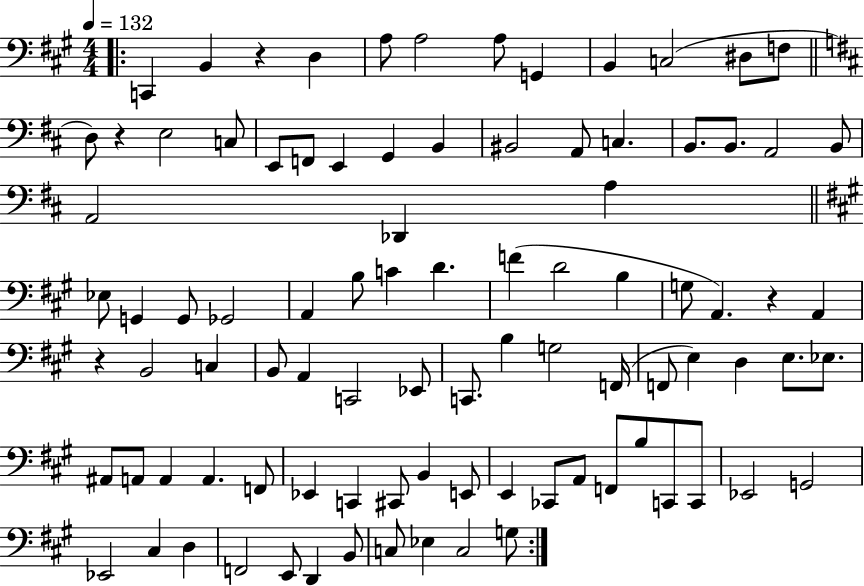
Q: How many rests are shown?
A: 4